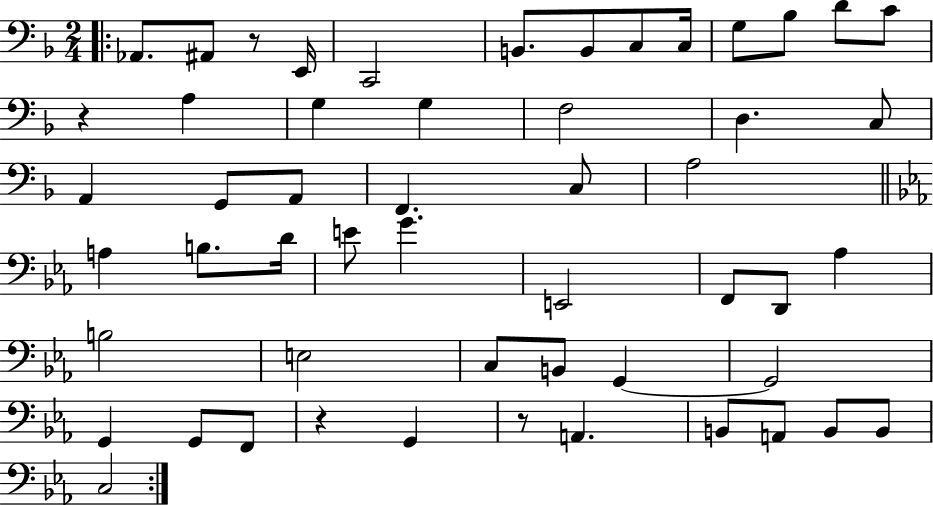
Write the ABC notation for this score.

X:1
T:
M:2/4
L:1/8
K:F clef=bass
|: _A,,3/2 ^A,, z E,,/2 | C,,4 | =B,,3/2 =B,, C, C,/2 | G, B, D C |
z2 A,2 | G,2 G,2 | F,4 | D,3 C, |
A,,2 G,, A,, | F,,3 C, | A,4 ||
K:Eb clef=bass
=A,2 =B,3/2 D/2 | =E G3 | =E,,4 | F,, D,, A,2 |
=B,4 | =E,4 | C, =B,, G,,2- | G,,4 |
G,,2 G,, F,, | z2 G,,2 | z =A,,3 | =B,, =A,, =B,, =B,, |
C,4 :|